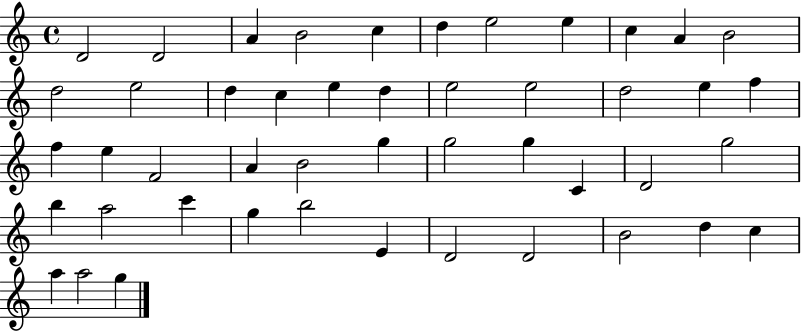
X:1
T:
M:C
L:1/8
K:C
D4 D4 | A2 B4 c2 | d2 e4 e2 | c2 A2 B4 |
d4 e4 | d2 c2 e2 d2 | e4 e4 | d4 e2 f2 |
f2 e2 F4 | A2 B4 g2 | g4 g2 C2 | D4 g4 |
b2 a4 c'2 | g2 b4 E2 | D4 D4 | B4 d2 c2 |
a2 a4 g2 |]